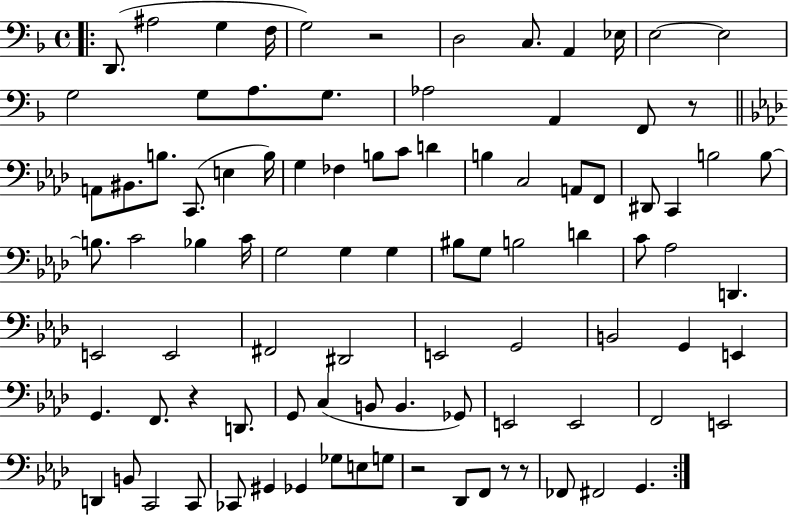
D2/e. A#3/h G3/q F3/s G3/h R/h D3/h C3/e. A2/q Eb3/s E3/h E3/h G3/h G3/e A3/e. G3/e. Ab3/h A2/q F2/e R/e A2/e B#2/e. B3/e. C2/e. E3/q B3/s G3/q Fb3/q B3/e C4/e D4/q B3/q C3/h A2/e F2/e D#2/e C2/q B3/h B3/e B3/e. C4/h Bb3/q C4/s G3/h G3/q G3/q B#3/e G3/e B3/h D4/q C4/e Ab3/h D2/q. E2/h E2/h F#2/h D#2/h E2/h G2/h B2/h G2/q E2/q G2/q. F2/e. R/q D2/e. G2/e C3/q B2/e B2/q. Gb2/e E2/h E2/h F2/h E2/h D2/q B2/e C2/h C2/e Cb2/e G#2/q Gb2/q Gb3/e E3/e G3/e R/h Db2/e F2/e R/e R/e Fb2/e F#2/h G2/q.